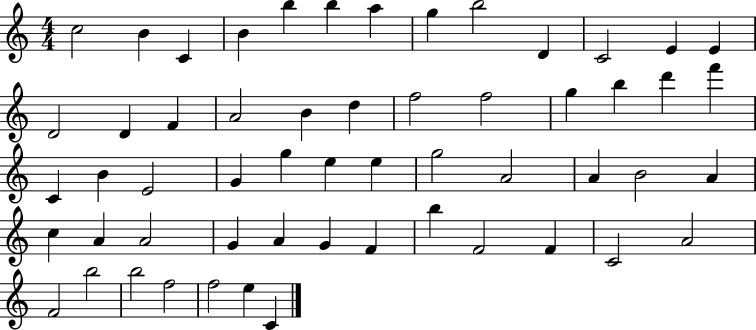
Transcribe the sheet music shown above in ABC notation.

X:1
T:
M:4/4
L:1/8
K:C
c4 B2 C2 | B2 b2 b2 a2 | g2 b4 D2 | C4 E2 E2 |
D4 D2 F2 | A4 B2 d2 | f4 f4 | g2 b2 d'2 f'2 |
C2 B2 E4 | G2 g2 e2 e2 | g4 A4 | A2 B4 A2 |
c2 A2 A4 | G2 A2 G2 F2 | b2 F4 F2 | C4 A4 |
F4 b4 | b4 f4 | f4 e2 C2 |]